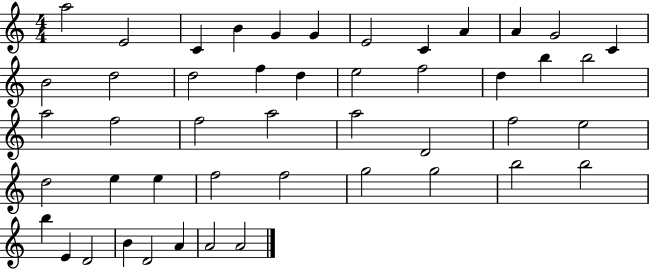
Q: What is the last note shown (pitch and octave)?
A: A4